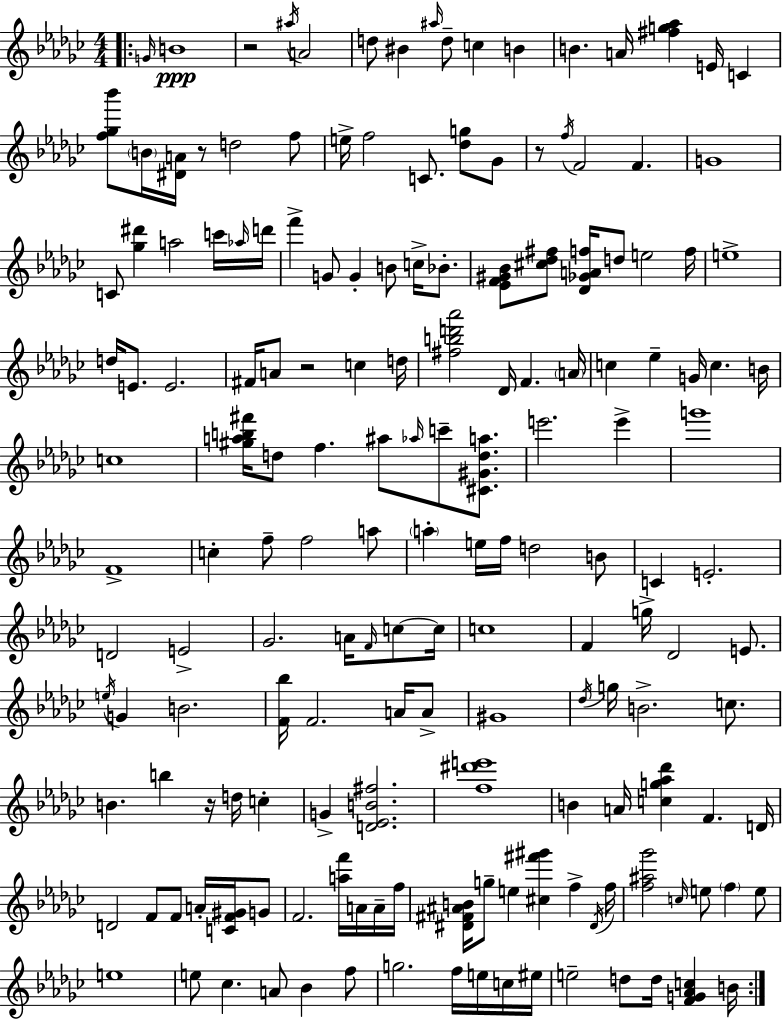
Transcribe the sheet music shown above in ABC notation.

X:1
T:
M:4/4
L:1/8
K:Ebm
|: {=G/2} !ppp!=B8 | z4 {/^a/2} =A4 | =d ^B2 {^a/2} !tenuto!=d =c2 =B2 | =B3 =A/2 [^f=g_a]2 =E/2 =C2 |
[fgb'] =B/2 [^D=A]/2 z =d4 f | !accent!=e/2 f4 =C3/2 [d=g] _G | z {/f/2} F4 F3 | =G8 |
=C [g^d']2 =a4 =c'/2 {_a/2} =d'/2 | !accent!f'2 =G .=G2 =B !accent!=c/2 ._B3/2 | [EF^GB] [^cd^f] [D_G=A=f]/2 =d =e4 =f/2 | !accent!=e8 |
=d/2 =E3/2 =E6 | ^F/2 =A z4 =c2 =d/2 | [^f=b=d'a']4 _D/2 =F3 =A/2 | =c2 !tenuto!e2 =G/2 =c3 =B/2 |
=c8 | [^g=a=b^f']/2 =d =f3 ^a {_a/2} !tenuto!=c' [^C^G=d=a]3/2 | =e'6 !accent!=e'2 | =g'8 |
!accent!F8 | .=c2 !tenuto!f f4 =a | .=a2 =e/2 f/2 =d4 =B | =C2 .=E6 |
=D4 !accent!=E4 | G6 =A/2 {F/2} =c- =c/2 | =c8 | F2 !accent!=g/2 D4 =E3/2 |
{/=e/2} =G2 =B6 | [Fb]/2 F6 =A/2 !accent!=A | ^G8 | {/d/2} =g/2 !accent!=B6 =c3/2 |
=B3 =b2 z/2 =d/2 .=c2 | !accent!=G2 [=DE=B^f]6 | [f^d'=e']8 | =B2 =A/2 [=c=g_ad']2 F3 =D/2 |
=D4 F F .=A/2 [=CF^G]/2 =G | F6 [=af']/2 =A/2 !tenuto!=A/2 f/2 | [^D^F^A=B]/2 !tenuto!=g =e2 [^c^f'^g']2 !accent!=f2 {/^D/2} =f/2 | [f^ag']4 {=c/2} =e f2 =e |
=e8 | =e c3 =A B2 f | =g6 f/2 =e/2 =c/2 ^e/2 | !tenuto!=e4 =d =d/2 [F=GA=c]2 =B/2 :|